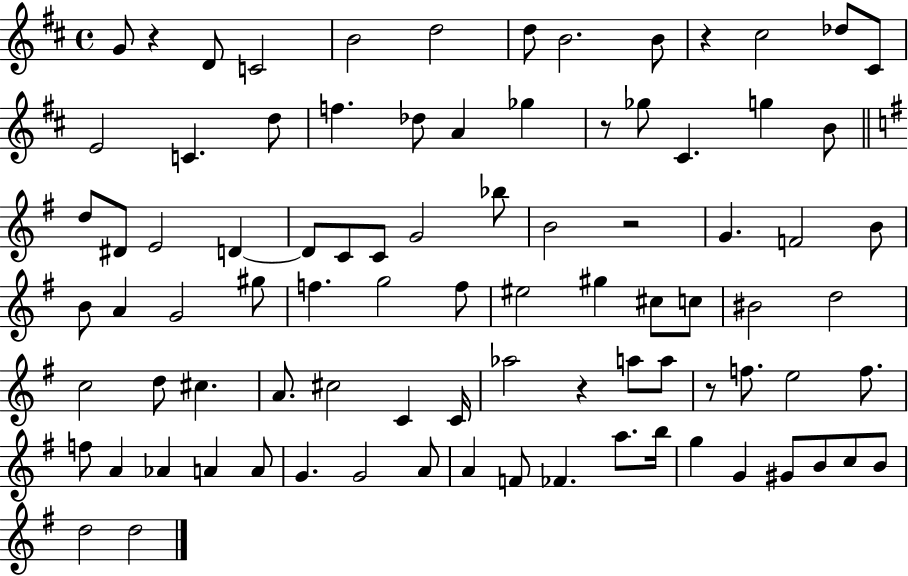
G4/e R/q D4/e C4/h B4/h D5/h D5/e B4/h. B4/e R/q C#5/h Db5/e C#4/e E4/h C4/q. D5/e F5/q. Db5/e A4/q Gb5/q R/e Gb5/e C#4/q. G5/q B4/e D5/e D#4/e E4/h D4/q D4/e C4/e C4/e G4/h Bb5/e B4/h R/h G4/q. F4/h B4/e B4/e A4/q G4/h G#5/e F5/q. G5/h F5/e E#5/h G#5/q C#5/e C5/e B#4/h D5/h C5/h D5/e C#5/q. A4/e. C#5/h C4/q C4/s Ab5/h R/q A5/e A5/e R/e F5/e. E5/h F5/e. F5/e A4/q Ab4/q A4/q A4/e G4/q. G4/h A4/e A4/q F4/e Fb4/q. A5/e. B5/s G5/q G4/q G#4/e B4/e C5/e B4/e D5/h D5/h